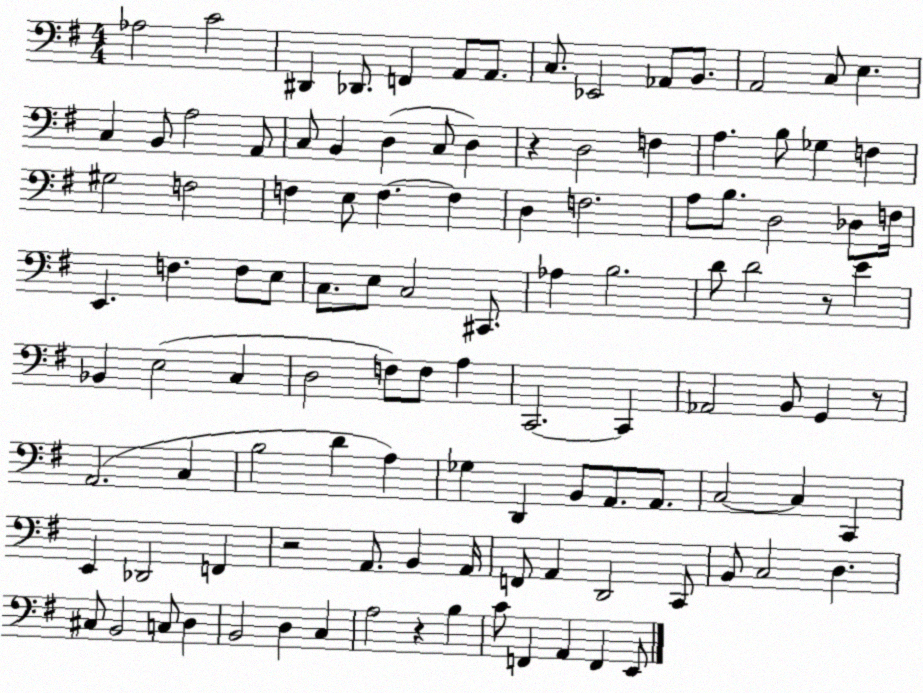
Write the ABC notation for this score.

X:1
T:
M:4/4
L:1/8
K:G clef=bass
_A,4 C4 | ^D,,2 _D,,3/2 =F,,2 A,, A,,3/2 | C,3/2 _E,,4 _A,, B,,3/2 | A,,4 C, E,3 |
C,2 B,, A,4 A,, | C, B,,2 (D,2 C, D,2) | z2 D,4 =F,2 | A,3 B, _G,2 =F,2 |
^G,4 =F,4 | =F,2 E, =F,3- =F,2 | D,2 =F,6 | A, B,3/2 D,4 _D, =F,/2 |
E,,3 =F,3 =F, E, | C,3/2 E, C,4 ^C,,3/2 | _A,2 B,6 | D D4 z E2 |
_B,,2 (E,4 C,2 | D,4 =F,) =F, A,2 | C,,6- C,,2 | _A,,4 B,, G,,2 z |
(A,,6 C,2 | B,4 D2 A,2) | _G,2 D,,2 B,, A,,3/2 A,,3/2 | C,4- C,2 C,,2 |
E,,2 _D,,4 =F,,2 | z4 A,,3/2 B,,2 A,,/2 | =F,, A,,2 D,,4 C,, | B,, C,4 D,3 |
^C, B,,4 =C, D,2 | B,,4 D,2 C,2 | A,4 z2 B,2 | C =F,,2 A,,2 =F,,2 E,, |]